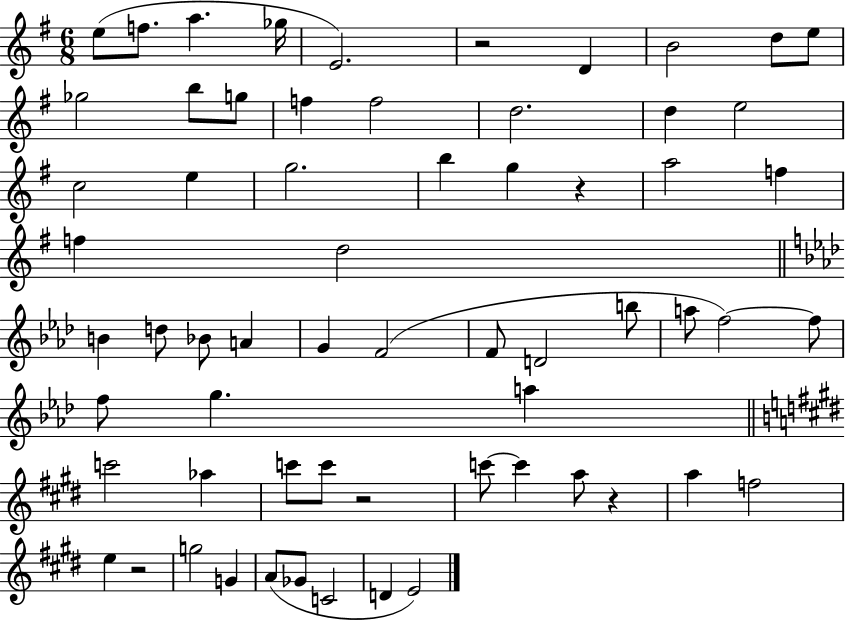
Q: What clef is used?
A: treble